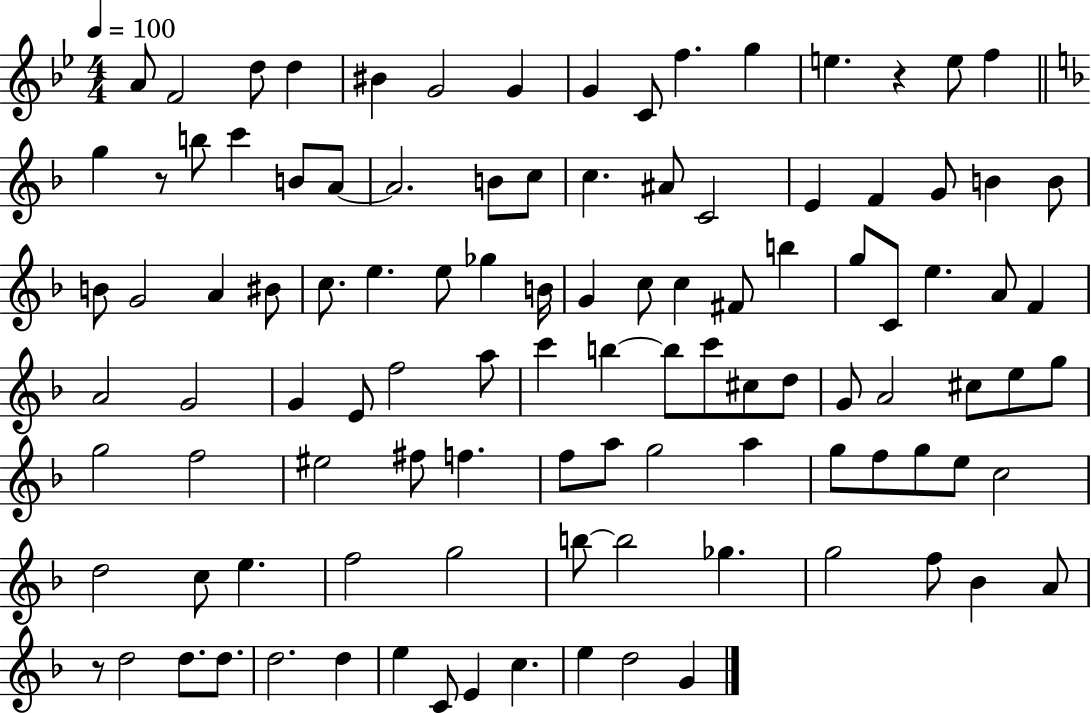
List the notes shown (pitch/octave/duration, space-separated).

A4/e F4/h D5/e D5/q B#4/q G4/h G4/q G4/q C4/e F5/q. G5/q E5/q. R/q E5/e F5/q G5/q R/e B5/e C6/q B4/e A4/e A4/h. B4/e C5/e C5/q. A#4/e C4/h E4/q F4/q G4/e B4/q B4/e B4/e G4/h A4/q B#4/e C5/e. E5/q. E5/e Gb5/q B4/s G4/q C5/e C5/q F#4/e B5/q G5/e C4/e E5/q. A4/e F4/q A4/h G4/h G4/q E4/e F5/h A5/e C6/q B5/q B5/e C6/e C#5/e D5/e G4/e A4/h C#5/e E5/e G5/e G5/h F5/h E#5/h F#5/e F5/q. F5/e A5/e G5/h A5/q G5/e F5/e G5/e E5/e C5/h D5/h C5/e E5/q. F5/h G5/h B5/e B5/h Gb5/q. G5/h F5/e Bb4/q A4/e R/e D5/h D5/e. D5/e. D5/h. D5/q E5/q C4/e E4/q C5/q. E5/q D5/h G4/q